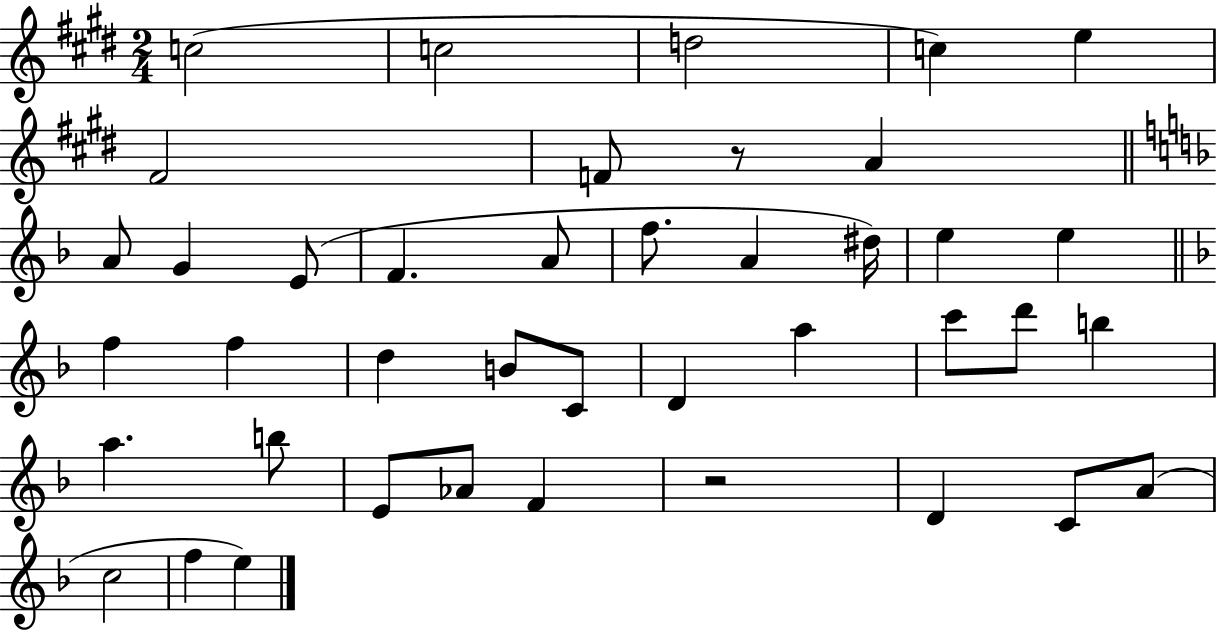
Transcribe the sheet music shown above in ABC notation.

X:1
T:
M:2/4
L:1/8
K:E
(=c4 | =c4 | =d4 | =c2) e2 |
F4 | =F z A2 ||
K:F
A G2 (E | F3 A | f3/2 A2 ^d/2) | e2 e2 ||
K:F
f2 f2 | d2 =B C | D2 a2 | c' d' =b2 |
a3 =b | E _A F2 | z4 | D2 C (A |
c4 | f2 e2) |]